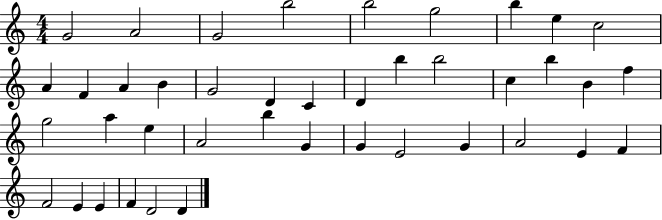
{
  \clef treble
  \numericTimeSignature
  \time 4/4
  \key c \major
  g'2 a'2 | g'2 b''2 | b''2 g''2 | b''4 e''4 c''2 | \break a'4 f'4 a'4 b'4 | g'2 d'4 c'4 | d'4 b''4 b''2 | c''4 b''4 b'4 f''4 | \break g''2 a''4 e''4 | a'2 b''4 g'4 | g'4 e'2 g'4 | a'2 e'4 f'4 | \break f'2 e'4 e'4 | f'4 d'2 d'4 | \bar "|."
}